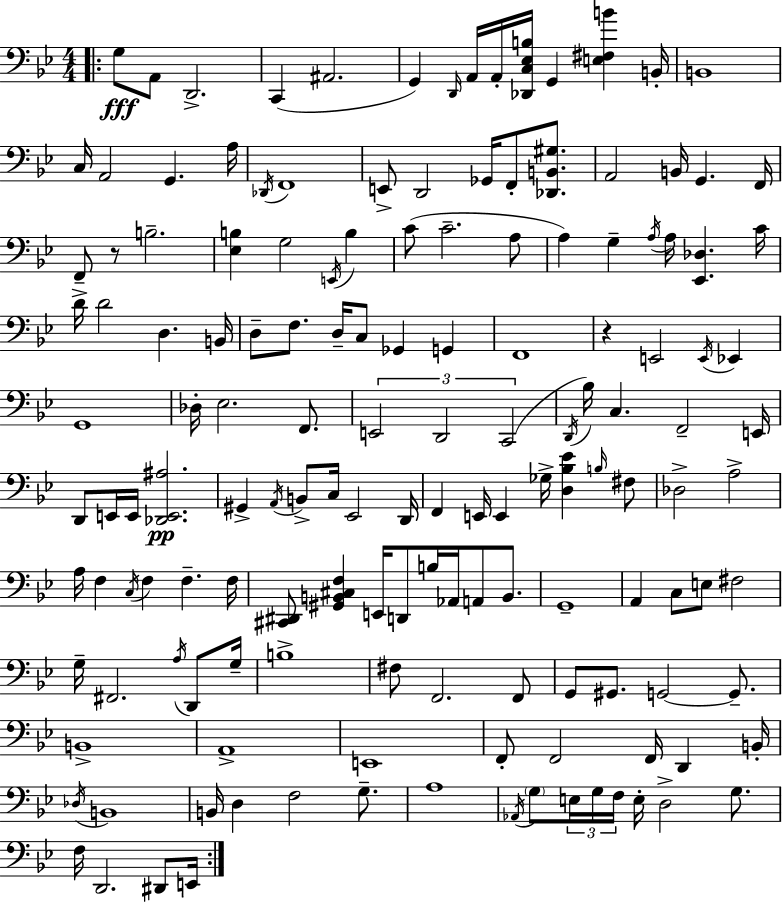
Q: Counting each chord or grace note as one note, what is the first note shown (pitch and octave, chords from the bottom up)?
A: G3